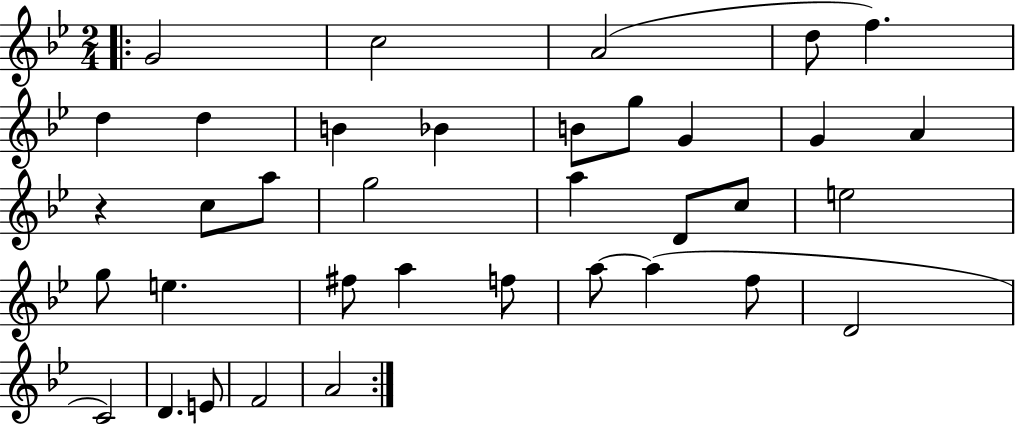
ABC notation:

X:1
T:
M:2/4
L:1/8
K:Bb
|: G4 | c4 | (A4 | d f3) |
d2 d2 | =B2 _B2 | =B g G2 | G2 A2 |
z2 c a | g4 | a2 D c | =e4 |
g =e3 | ^f a2 =f | a- (a2 f | D4 |
C4) | D3 =E | F4 | A4 :|